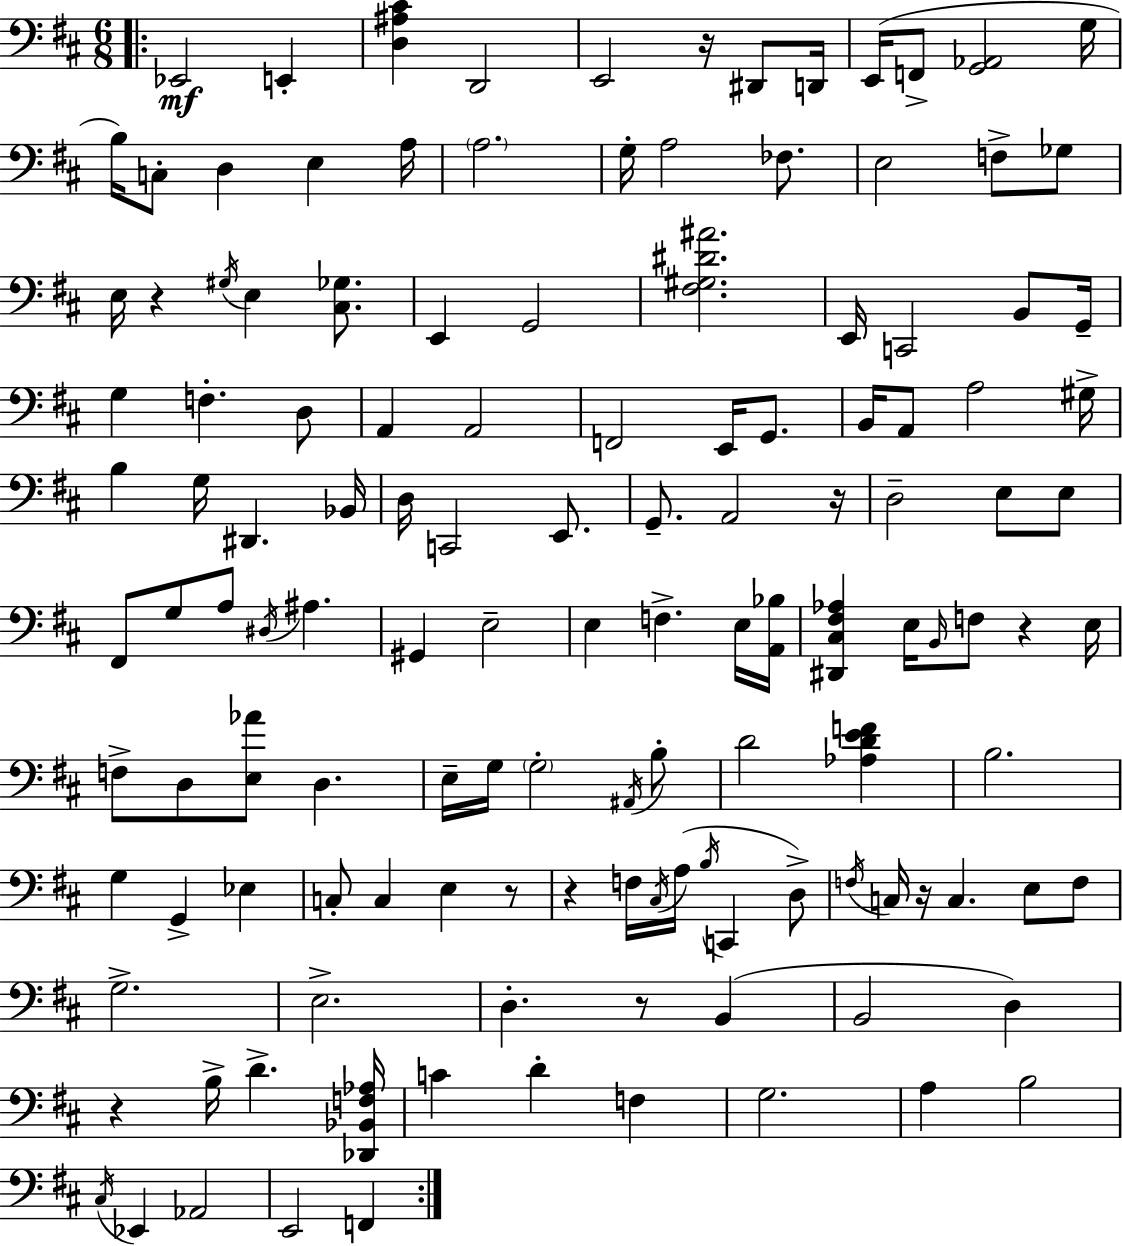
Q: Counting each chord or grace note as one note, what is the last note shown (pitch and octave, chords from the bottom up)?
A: F2